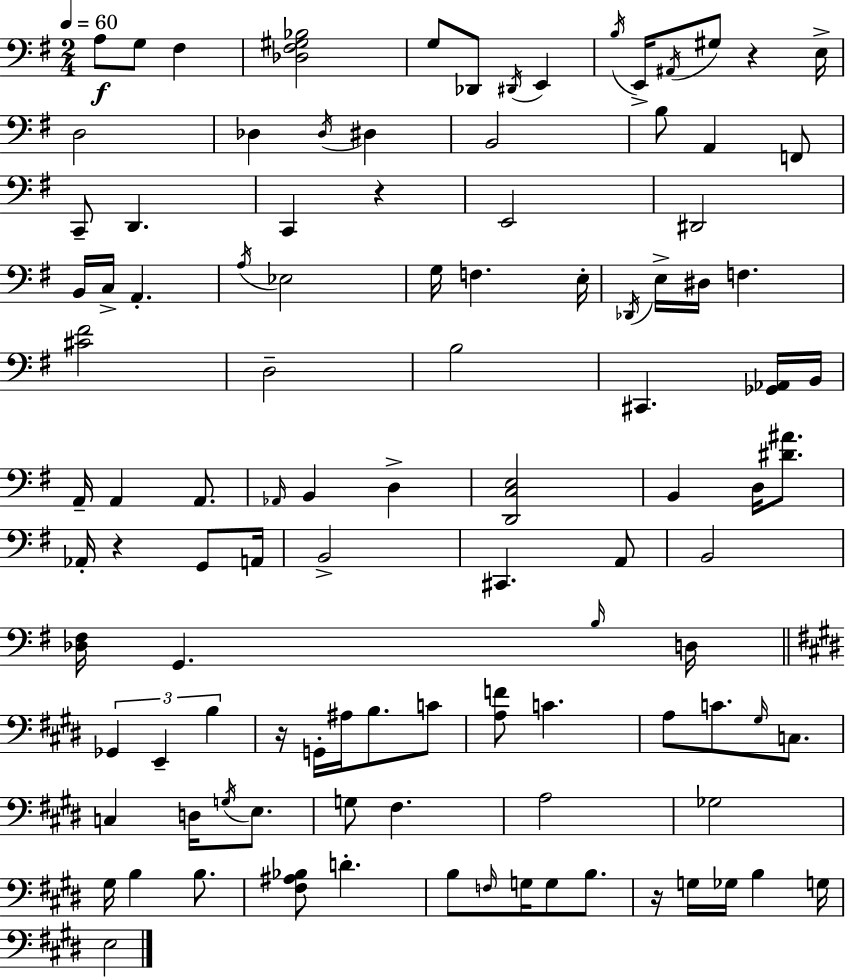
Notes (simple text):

A3/e G3/e F#3/q [Db3,F#3,G#3,Bb3]/h G3/e Db2/e {D#2/s} E2/q {B3/s} E2/s {A#2/s} G#3/e R/q E3/s D3/h Db3/q {Db3/s} D#3/q B2/h B3/e A2/q F2/e C2/e D2/q. C2/q R/q E2/h D#2/h B2/s C3/s A2/q. {A3/s} Eb3/h G3/s F3/q. E3/s {Db2/s} E3/s D#3/s F3/q. [C#4,F#4]/h D3/h B3/h C#2/q. [Gb2,Ab2]/s B2/s A2/s A2/q A2/e. {Ab2/s} B2/q D3/q [D2,C3,E3]/h B2/q D3/s [D#4,A#4]/e. Ab2/s R/q G2/e A2/s B2/h C#2/q. A2/e B2/h [Db3,F#3]/s G2/q. {B3/s} D3/s 3(Gb2/q E2/q B3/q) R/s G2/s A#3/s B3/e. C4/e [A3,F4]/e C4/q. A3/e C4/e. {G#3/s} C3/e. C3/q D3/s {G3/s} E3/e. G3/e F#3/q. A3/h Gb3/h G#3/s B3/q B3/e. [F#3,A#3,Bb3]/e D4/q. B3/e {F3/s} G3/s G3/e B3/e. R/s G3/s Gb3/s B3/q G3/s E3/h